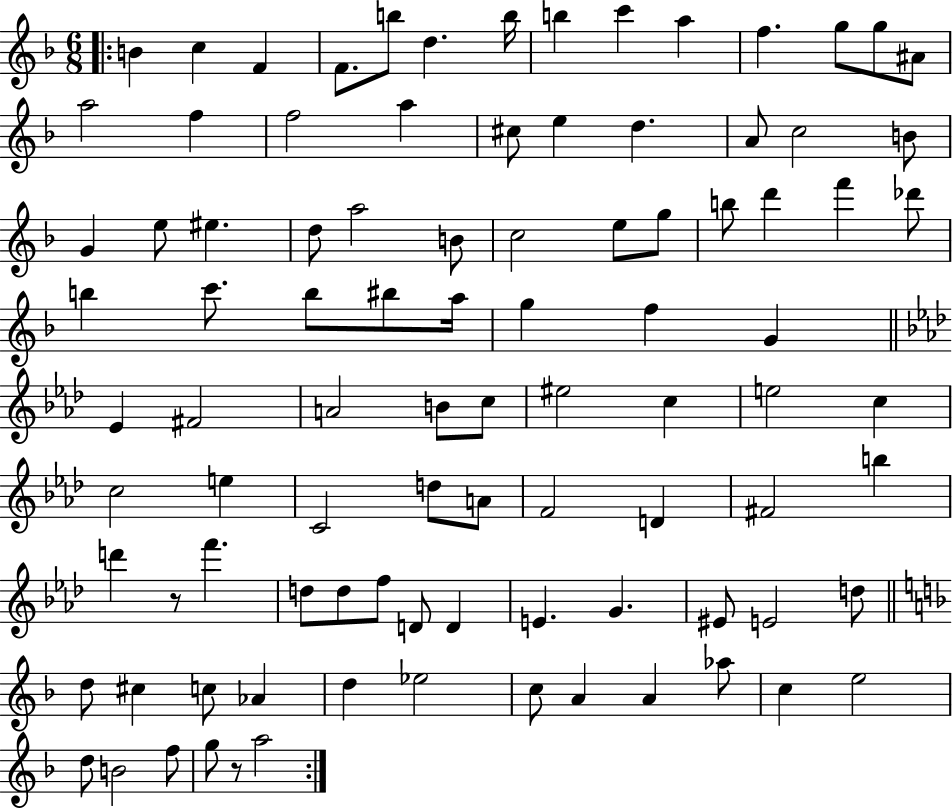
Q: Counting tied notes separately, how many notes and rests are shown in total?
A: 94